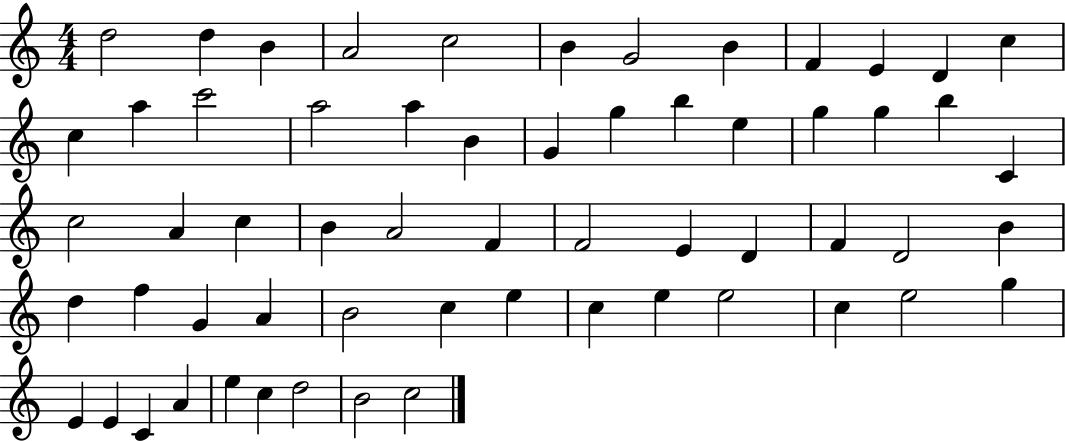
{
  \clef treble
  \numericTimeSignature
  \time 4/4
  \key c \major
  d''2 d''4 b'4 | a'2 c''2 | b'4 g'2 b'4 | f'4 e'4 d'4 c''4 | \break c''4 a''4 c'''2 | a''2 a''4 b'4 | g'4 g''4 b''4 e''4 | g''4 g''4 b''4 c'4 | \break c''2 a'4 c''4 | b'4 a'2 f'4 | f'2 e'4 d'4 | f'4 d'2 b'4 | \break d''4 f''4 g'4 a'4 | b'2 c''4 e''4 | c''4 e''4 e''2 | c''4 e''2 g''4 | \break e'4 e'4 c'4 a'4 | e''4 c''4 d''2 | b'2 c''2 | \bar "|."
}